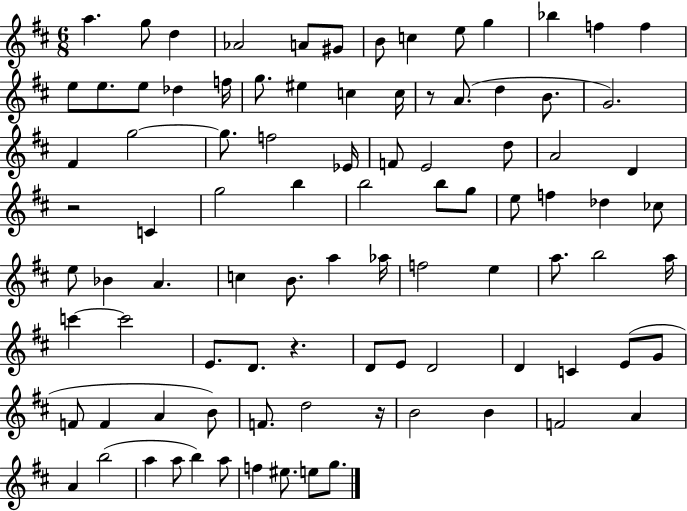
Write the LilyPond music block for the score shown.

{
  \clef treble
  \numericTimeSignature
  \time 6/8
  \key d \major
  a''4. g''8 d''4 | aes'2 a'8 gis'8 | b'8 c''4 e''8 g''4 | bes''4 f''4 f''4 | \break e''8 e''8. e''8 des''4 f''16 | g''8. eis''4 c''4 c''16 | r8 a'8.( d''4 b'8. | g'2.) | \break fis'4 g''2~ | g''8. f''2 ees'16 | f'8 e'2 d''8 | a'2 d'4 | \break r2 c'4 | g''2 b''4 | b''2 b''8 g''8 | e''8 f''4 des''4 ces''8 | \break e''8 bes'4 a'4. | c''4 b'8. a''4 aes''16 | f''2 e''4 | a''8. b''2 a''16 | \break c'''4~ c'''2 | e'8. d'8. r4. | d'8 e'8 d'2 | d'4 c'4 e'8( g'8 | \break f'8 f'4 a'4 b'8) | f'8. d''2 r16 | b'2 b'4 | f'2 a'4 | \break a'4 b''2( | a''4 a''8 b''4) a''8 | f''4 eis''8. e''8 g''8. | \bar "|."
}